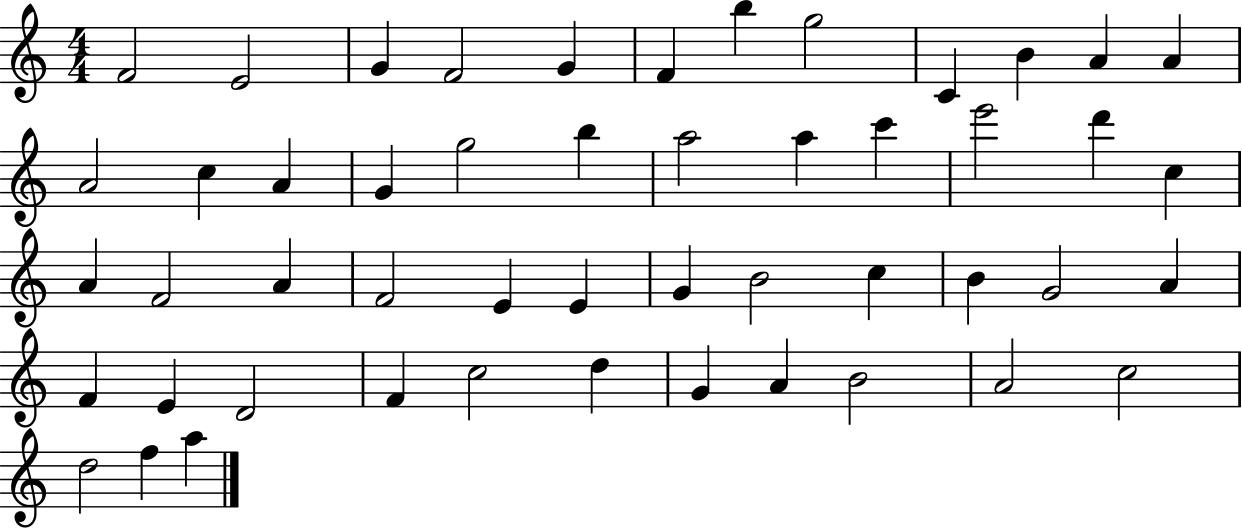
X:1
T:
M:4/4
L:1/8
K:C
F4 E4 | G2 F4 G2 | F2 b2 g4 | C2 B2 A2 A2 |
A4 c2 A2 | G2 g4 b2 | a4 a2 c'2 | e'4 d'2 c2 |
A2 F4 A2 | F4 E2 E2 | G2 B4 c2 | B2 G4 A2 |
F2 E2 D4 | F2 c4 d2 | G2 A2 B4 | A4 c4 |
d4 f2 a2 |]